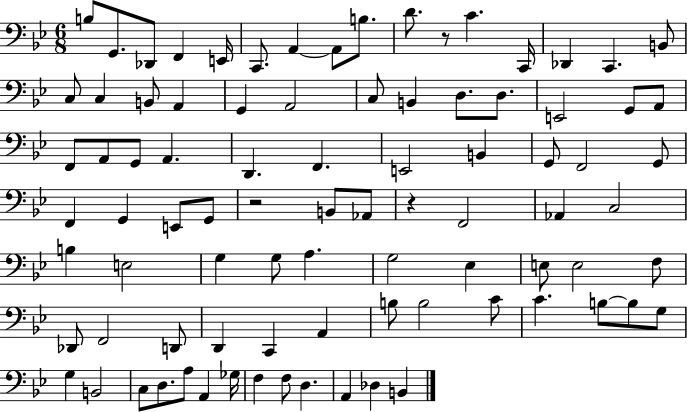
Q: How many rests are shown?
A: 3